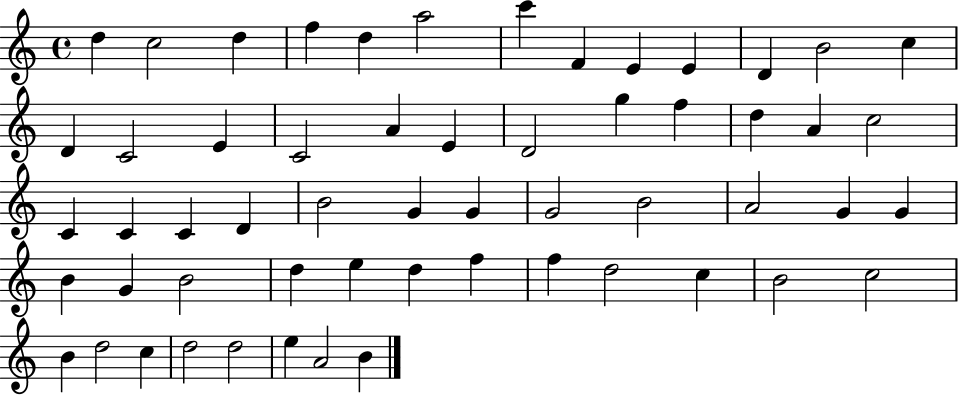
D5/q C5/h D5/q F5/q D5/q A5/h C6/q F4/q E4/q E4/q D4/q B4/h C5/q D4/q C4/h E4/q C4/h A4/q E4/q D4/h G5/q F5/q D5/q A4/q C5/h C4/q C4/q C4/q D4/q B4/h G4/q G4/q G4/h B4/h A4/h G4/q G4/q B4/q G4/q B4/h D5/q E5/q D5/q F5/q F5/q D5/h C5/q B4/h C5/h B4/q D5/h C5/q D5/h D5/h E5/q A4/h B4/q